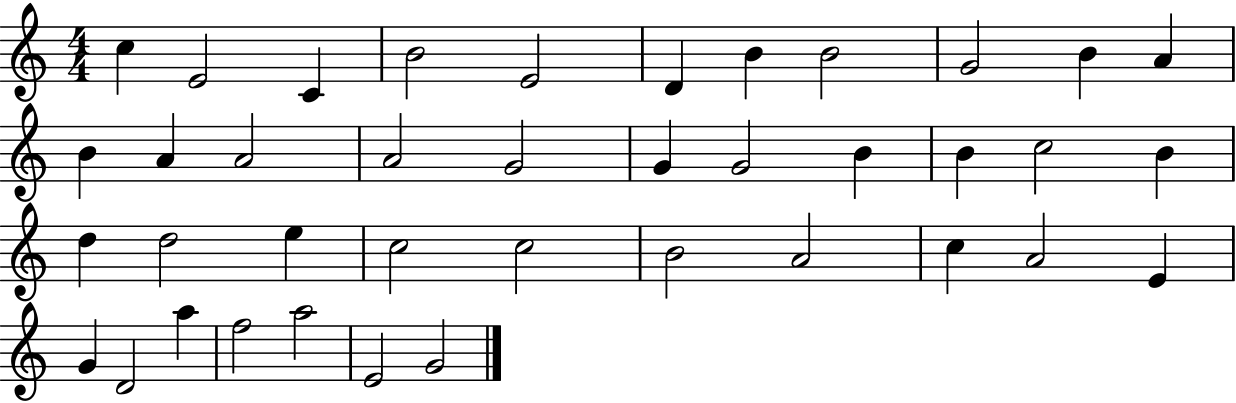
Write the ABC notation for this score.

X:1
T:
M:4/4
L:1/8
K:C
c2 E4 C2 | B4 E4 | D2 B2 B4 | G4 B2 A2 |
B2 A2 A4 | A4 G4 | G2 G4 B2 | B2 c4 B2 |
d2 d4 e2 | c4 c4 | B4 A4 | c2 A4 E2 |
G2 D4 a2 | f4 a4 | E4 G4 |]